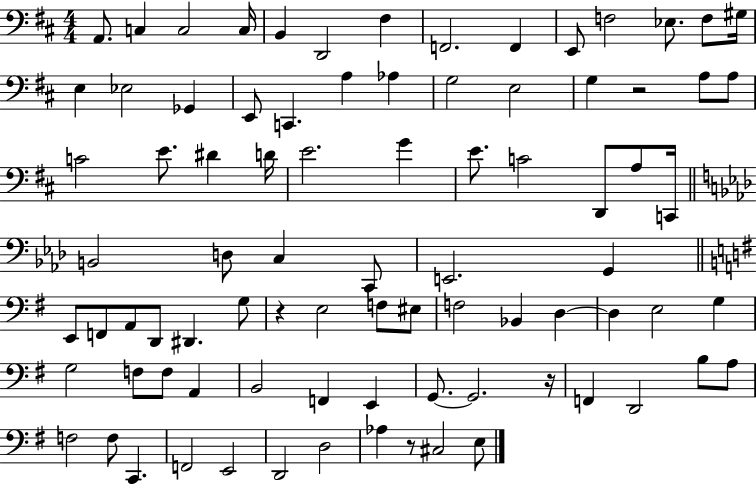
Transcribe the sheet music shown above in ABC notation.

X:1
T:
M:4/4
L:1/8
K:D clef=bass
A,,3/2 =C,2 =C,4 =C,/2 | B,,2 D,,4 F,2 | =F,,6 =F,,2 | E,, =F,4 _E,3/2 =F, ^G,/2 |
E,2 _E,4 _G,,2 | E,, =C,,3 A,2 _A,2 | G,4 E,4 | G,2 z4 A, A, |
=C4 E3/2 ^D2 =D/2 | E6 G2 | E3/2 =C4 D,, A, =C,,/2 ||
K:Ab clef=bass
=B,,4 =D, C,2 C,, | =E,,6 G,,2 ||
K:G clef=bass
E,, =F,, A,, D,, ^D,,3 G, | z2 E,4 =F, ^E, | =F,4 _B,,2 D,2- | D,2 E,4 G,2 |
G,4 =F, =F, A,,2 | B,,4 =F,,2 E,,2 | G,,3/2- G,,6 z/2 | =F,,2 D,,4 B, A, |
=F,4 =F, C,,3 | =F,,4 E,,4 | D,,4 D,4 | _A,2 z ^C,4 E, |]